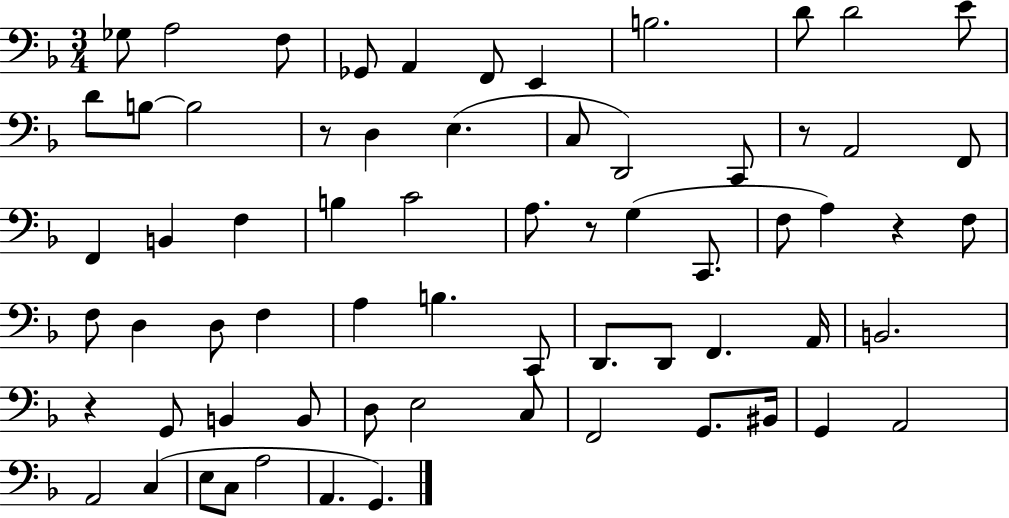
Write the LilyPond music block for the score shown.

{
  \clef bass
  \numericTimeSignature
  \time 3/4
  \key f \major
  ges8 a2 f8 | ges,8 a,4 f,8 e,4 | b2. | d'8 d'2 e'8 | \break d'8 b8~ b2 | r8 d4 e4.( | c8 d,2) c,8 | r8 a,2 f,8 | \break f,4 b,4 f4 | b4 c'2 | a8. r8 g4( c,8. | f8 a4) r4 f8 | \break f8 d4 d8 f4 | a4 b4. c,8 | d,8. d,8 f,4. a,16 | b,2. | \break r4 g,8 b,4 b,8 | d8 e2 c8 | f,2 g,8. bis,16 | g,4 a,2 | \break a,2 c4( | e8 c8 a2 | a,4. g,4.) | \bar "|."
}